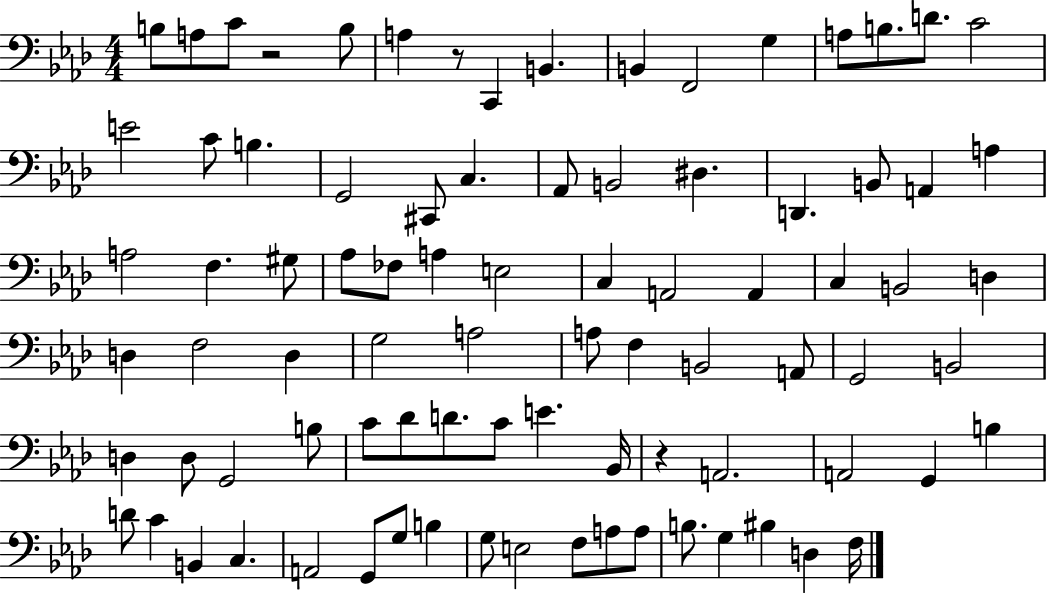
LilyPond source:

{
  \clef bass
  \numericTimeSignature
  \time 4/4
  \key aes \major
  b8 a8 c'8 r2 b8 | a4 r8 c,4 b,4. | b,4 f,2 g4 | a8 b8. d'8. c'2 | \break e'2 c'8 b4. | g,2 cis,8 c4. | aes,8 b,2 dis4. | d,4. b,8 a,4 a4 | \break a2 f4. gis8 | aes8 fes8 a4 e2 | c4 a,2 a,4 | c4 b,2 d4 | \break d4 f2 d4 | g2 a2 | a8 f4 b,2 a,8 | g,2 b,2 | \break d4 d8 g,2 b8 | c'8 des'8 d'8. c'8 e'4. bes,16 | r4 a,2. | a,2 g,4 b4 | \break d'8 c'4 b,4 c4. | a,2 g,8 g8 b4 | g8 e2 f8 a8 a8 | b8. g4 bis4 d4 f16 | \break \bar "|."
}